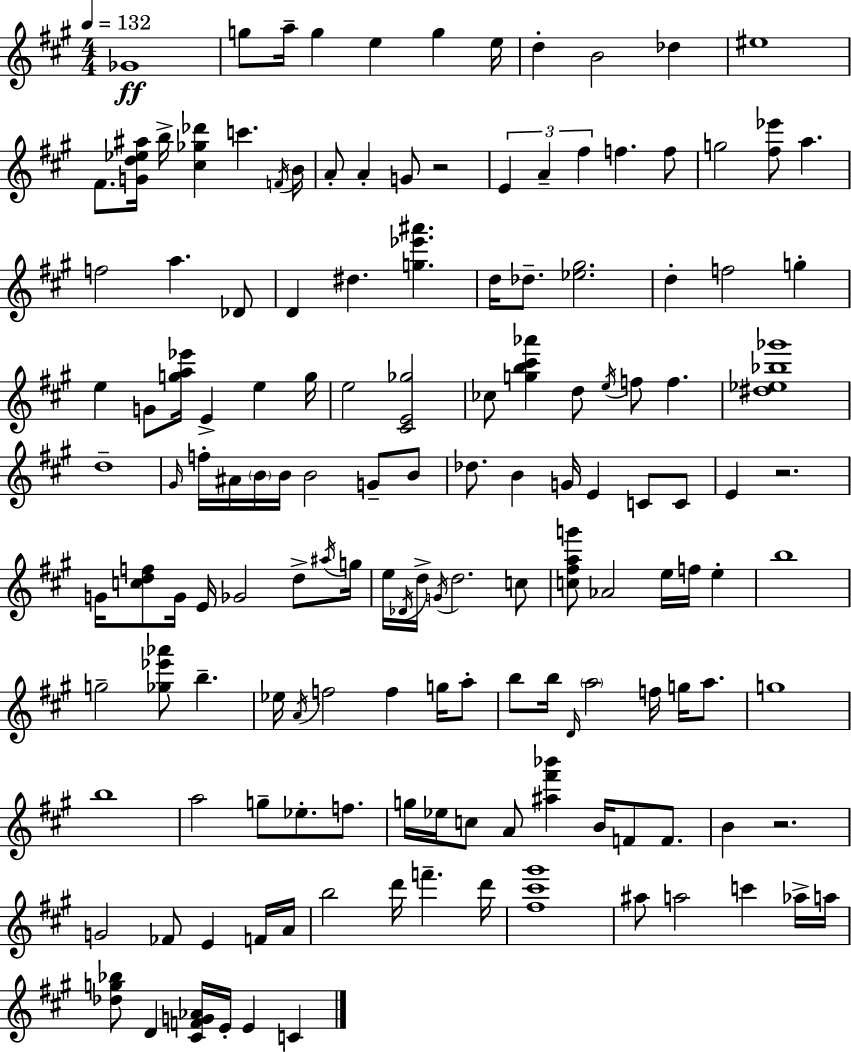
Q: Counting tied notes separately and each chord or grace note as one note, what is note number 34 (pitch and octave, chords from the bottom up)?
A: D#5